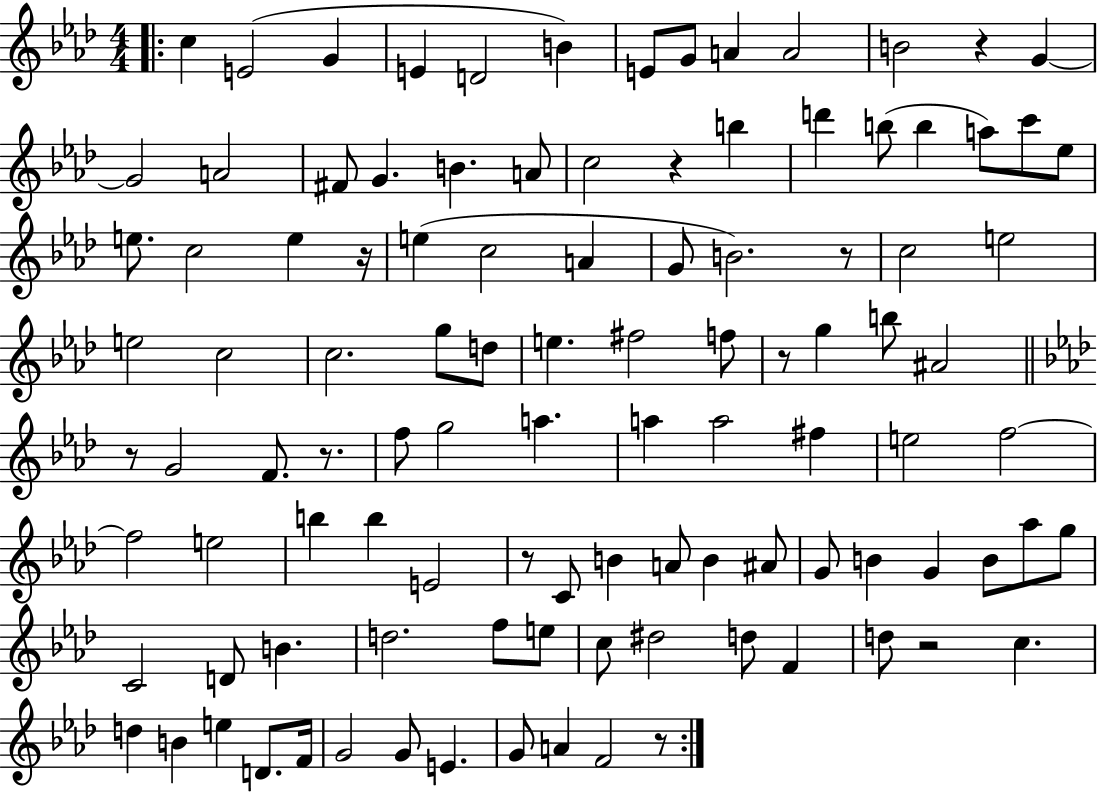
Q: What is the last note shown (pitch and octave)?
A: F4